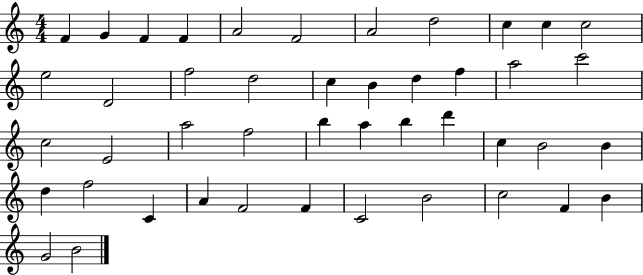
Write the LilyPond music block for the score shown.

{
  \clef treble
  \numericTimeSignature
  \time 4/4
  \key c \major
  f'4 g'4 f'4 f'4 | a'2 f'2 | a'2 d''2 | c''4 c''4 c''2 | \break e''2 d'2 | f''2 d''2 | c''4 b'4 d''4 f''4 | a''2 c'''2 | \break c''2 e'2 | a''2 f''2 | b''4 a''4 b''4 d'''4 | c''4 b'2 b'4 | \break d''4 f''2 c'4 | a'4 f'2 f'4 | c'2 b'2 | c''2 f'4 b'4 | \break g'2 b'2 | \bar "|."
}